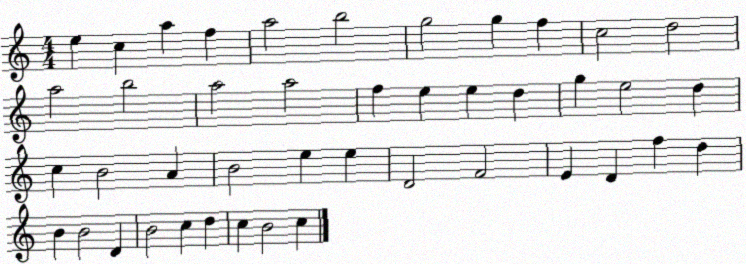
X:1
T:
M:4/4
L:1/8
K:C
e2 c2 a2 f2 | a4 b4 | g4 g2 f2 | c4 d4 |
a4 b4 | a4 a4 | f2 e2 e2 d2 | g2 e4 d2 |
c2 B4 A2 | B4 e2 e2 | D4 F4 | E2 D2 f2 d2 |
B2 B4 D2 | B4 c2 d2 | c2 B4 c2 |]